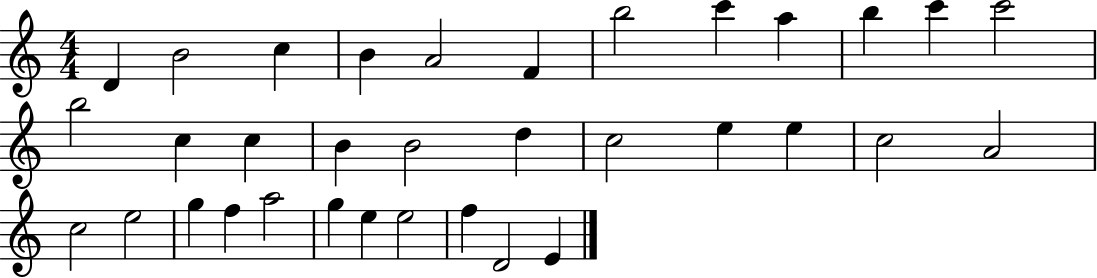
D4/q B4/h C5/q B4/q A4/h F4/q B5/h C6/q A5/q B5/q C6/q C6/h B5/h C5/q C5/q B4/q B4/h D5/q C5/h E5/q E5/q C5/h A4/h C5/h E5/h G5/q F5/q A5/h G5/q E5/q E5/h F5/q D4/h E4/q